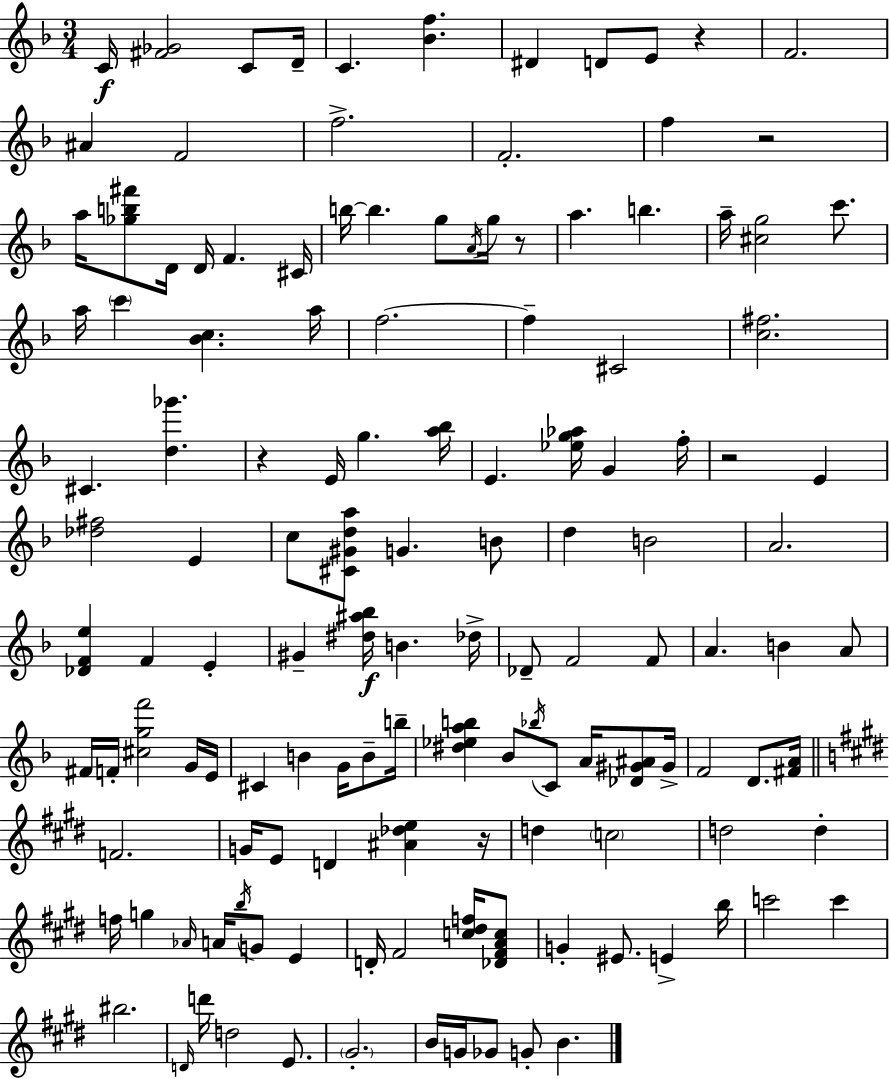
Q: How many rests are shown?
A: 6